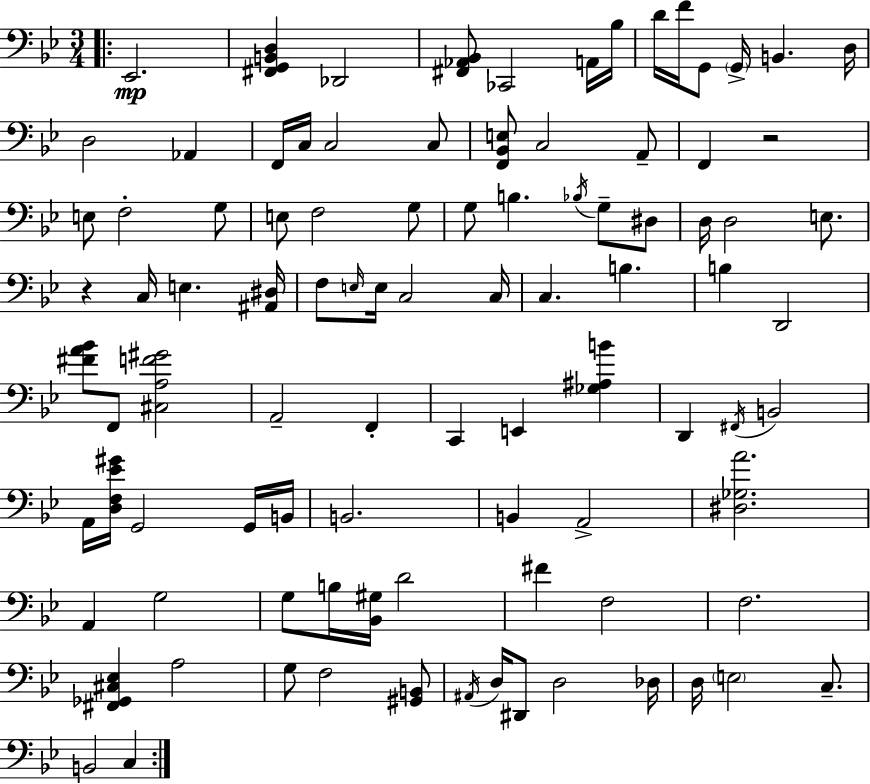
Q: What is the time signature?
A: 3/4